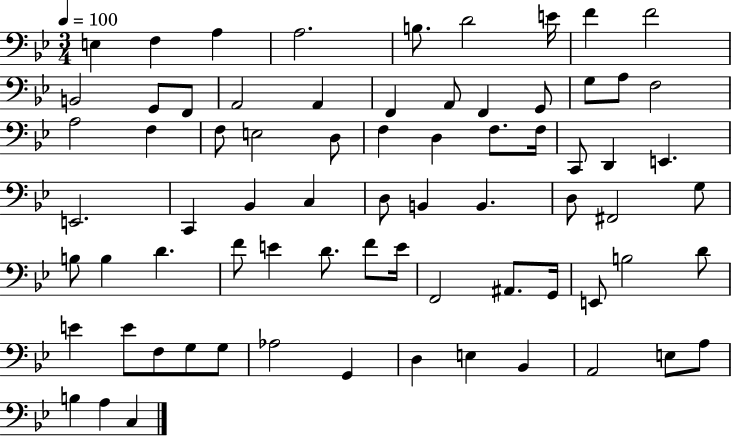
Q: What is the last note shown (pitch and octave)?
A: C3